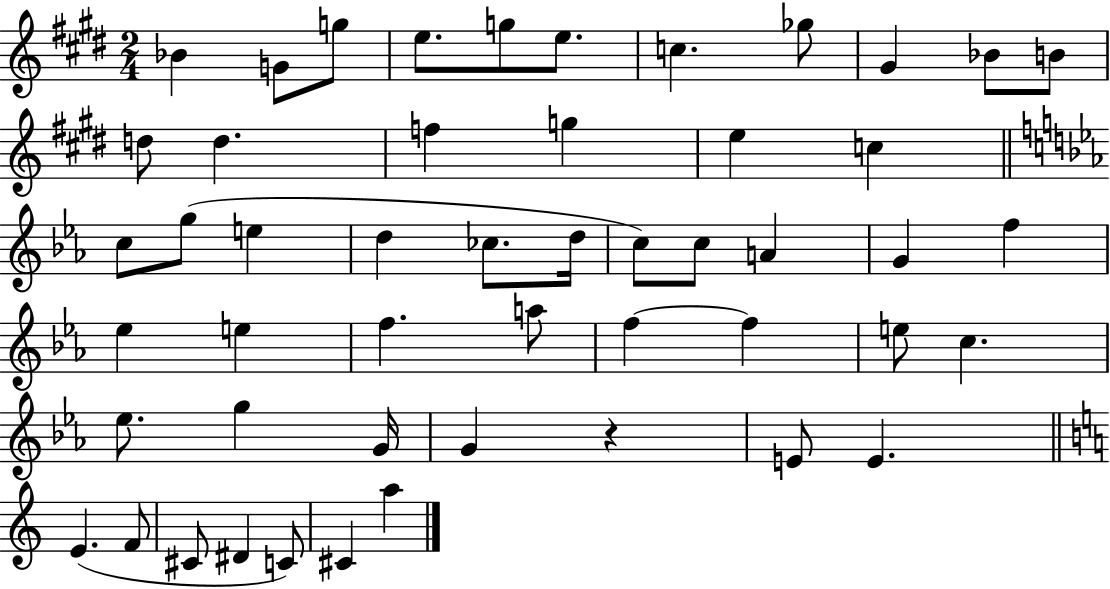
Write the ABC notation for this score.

X:1
T:
M:2/4
L:1/8
K:E
_B2 =G =g | e3/2 =g e3/2 | =c3 _g | G2 _B =B |
=d =d3 | =f2 =g2 | e2 =c2 ||
K:Eb
c (g =e2 | d2 _c3/2 d/2 | c) c =A2 | G2 f2 |
e2 =e2 | f3 =a | f2- f2 | =e c3 |
e3/2 g2 G/2 | G2 z2 | =E =E3 ||
K:C
(E3 F | ^C ^D2 =C) | ^C2 a2 |]